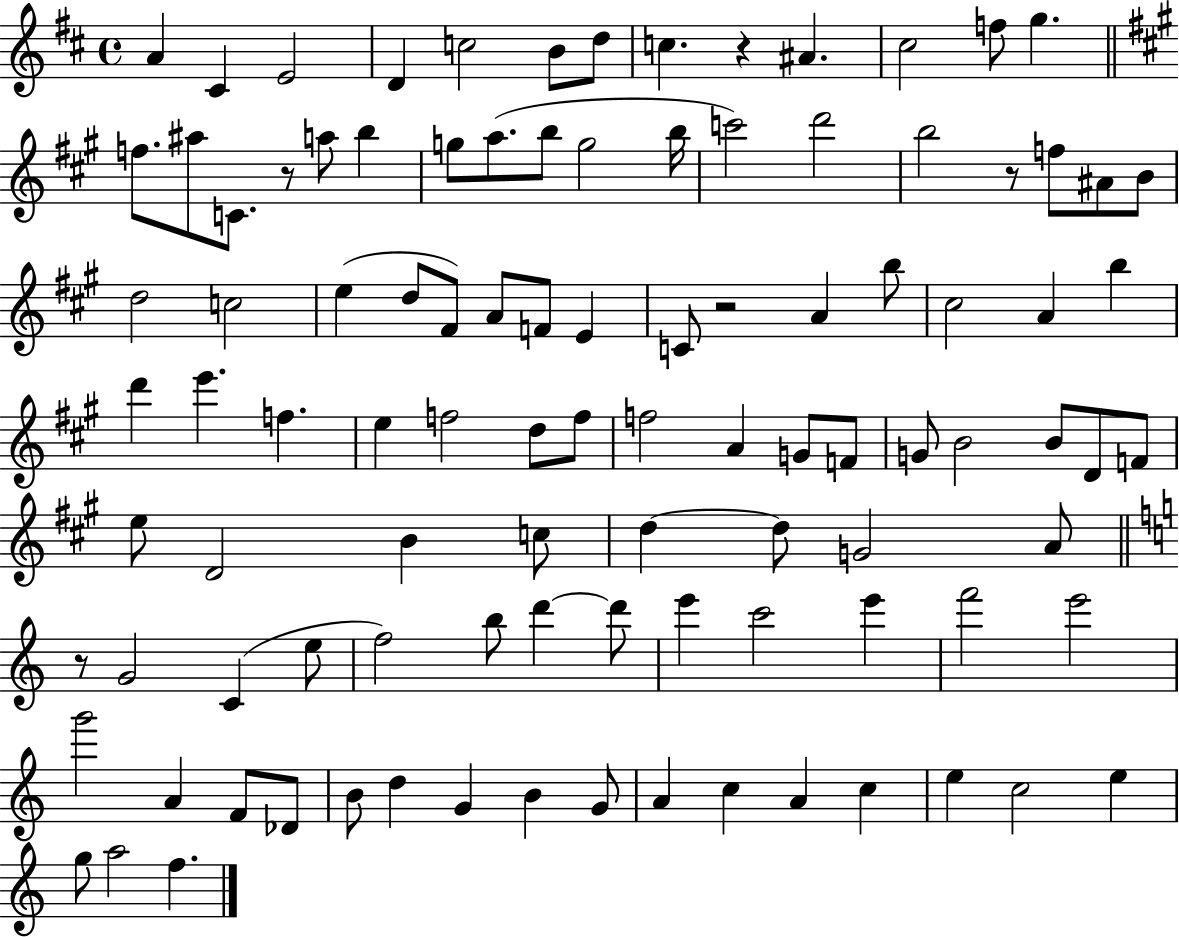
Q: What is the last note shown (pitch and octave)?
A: F5